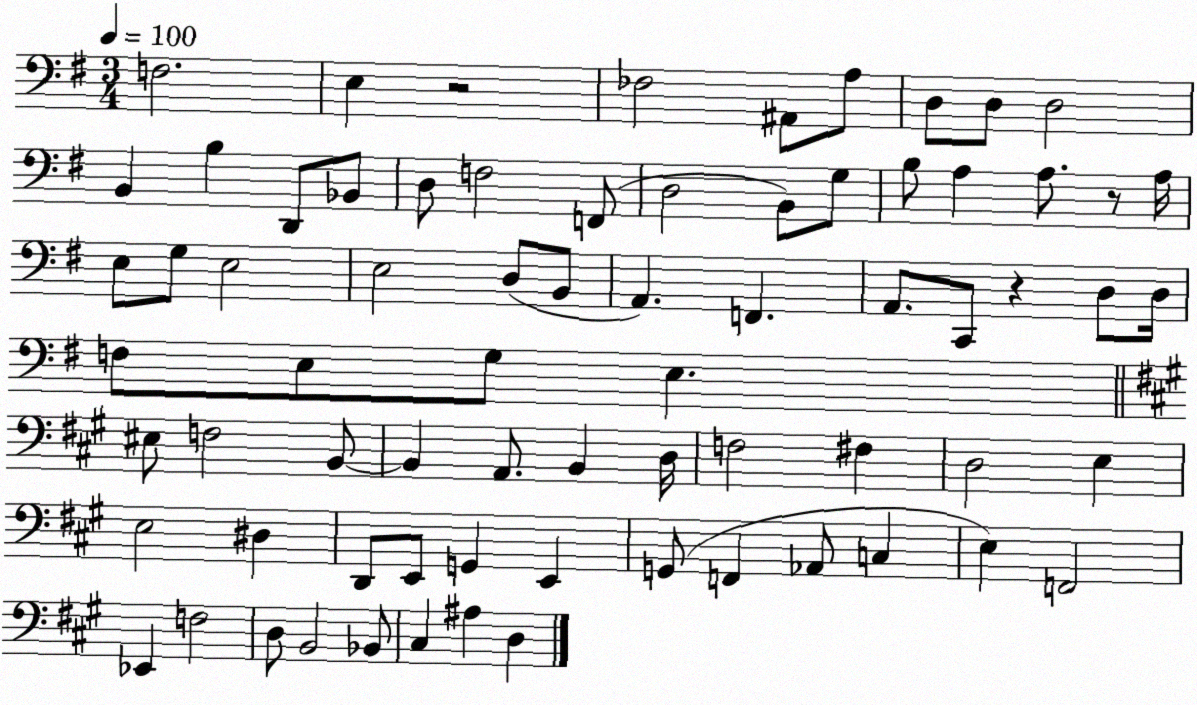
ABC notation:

X:1
T:
M:3/4
L:1/8
Q:1/4=100
K:G clef=bass
=F,6 | E,2 z4 | _F,4 ^A,, =A, | D, D, D,4 |
B,,2 B,2 D,, _B,, | D, =F,4 (=F,, | D,4 B,,) G, | B, A,2 A,3/2 z A,/2 |
E, G, E,4 | E,4 (D, B,, | A,,3) =F,,3 | A,,3/2 C,, z2 D, D,/2 |
=F, E, G, E,3 ||
K:A clef=bass
^E, =F,4 B,,- | B,,2 A,,3/2 B,,2 D,/2 | =F,4 ^F,2 | D,4 E,2 |
E,4 ^D,2 | D,, E,, =G,,2 E,,2 | (=G,, =F,,2 _A,, =C,2 | E,2) =F,,4 |
_E,,2 =F,4 | D, B,,4 _B,, | C,2 ^A,2 D,2 |]